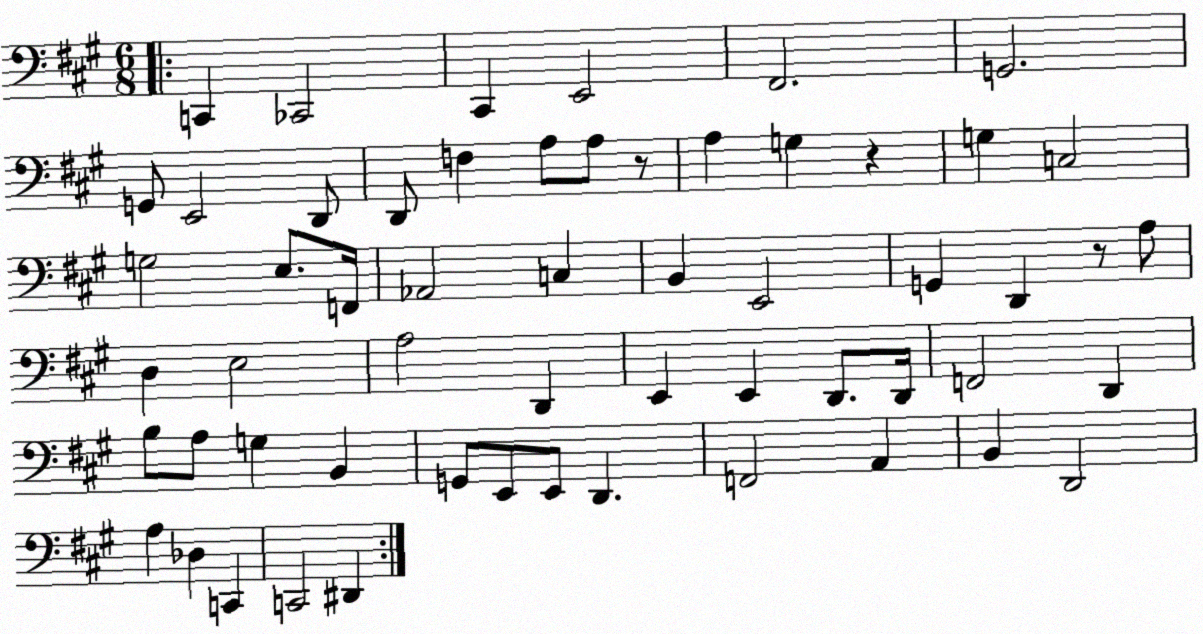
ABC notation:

X:1
T:
M:6/8
L:1/8
K:A clef=bass
|: =C,,2 _C,,4 | C,,2 E,,4 | F,,6 | =G,,6 |
=G,, E,,4 D,, | D,, =F,2 A, A, z | A,2 =G,2 z2 | =G,2 =C,4 |
=G,4 E,3/2 =F,,/2 | _A,,4 =C,2 | B,,2 E,,4 | =G,,2 D,,2 z A, |
D,2 E,4 | A,4 D,,2 | E,,2 E,,2 D,,3/2 D,,/2 | =F,,4 D,,2 |
B, A, =G,2 B,,2 | =G,, E,, E,, D,,3 | =F,,4 A,,2 | B,,2 D,,4 |
A,2 _D,2 =C,,2 | =C,,4 ^D,,2 :|